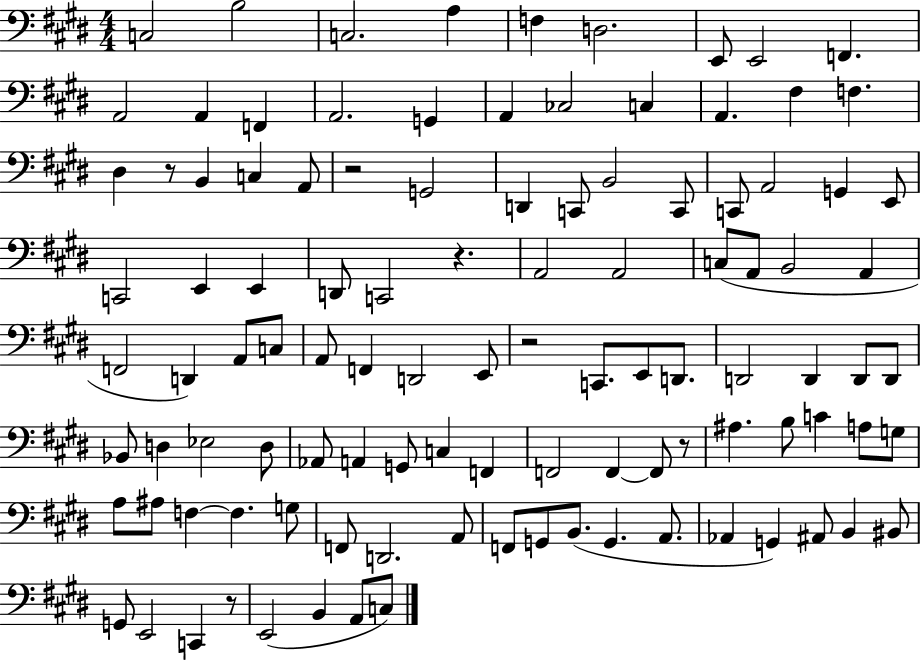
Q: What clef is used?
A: bass